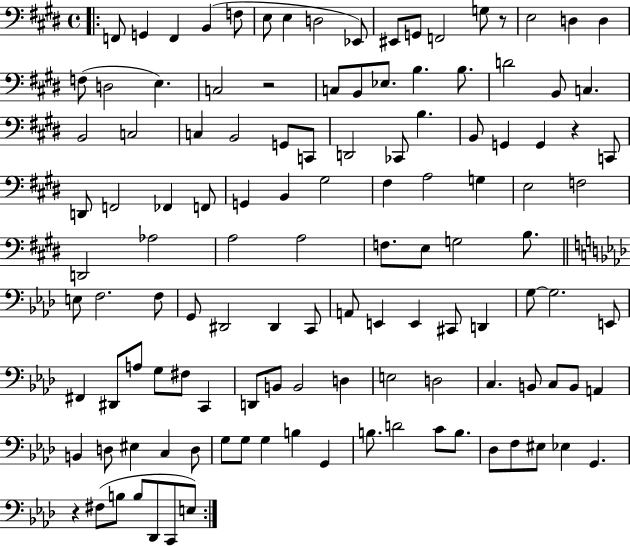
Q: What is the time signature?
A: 4/4